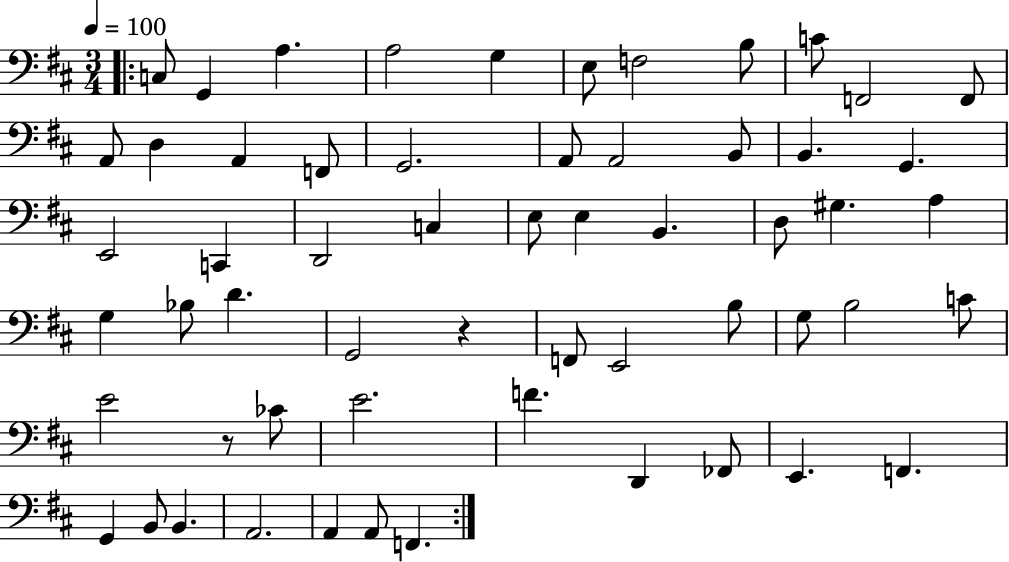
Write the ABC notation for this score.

X:1
T:
M:3/4
L:1/8
Q:1/4=100
K:D clef=bass
|: =C, G,,2 A,3 | A,4 G,2 | E, =F,4 B, | =C =F,,4 =F,, |
A,, D,2 A,,2 =F,, | G,,6 | A,, A,,4 B,, | B,,3 G,,3 |
E,,4 =C,,2 | D,,4 =C,2 | E, E,2 B,,3 | D, ^G,3 A,2 |
G,2 _B, D3 | G,,4 z2 | =F,, E,,4 B, | G, B,4 =C |
E4 z _C | E6 | =F3 D,,2 _F,, | E,,3 =F,,3 |
G,,2 B,, B,,3 | A,,6 | A,,2 A,, =F,,3 :|